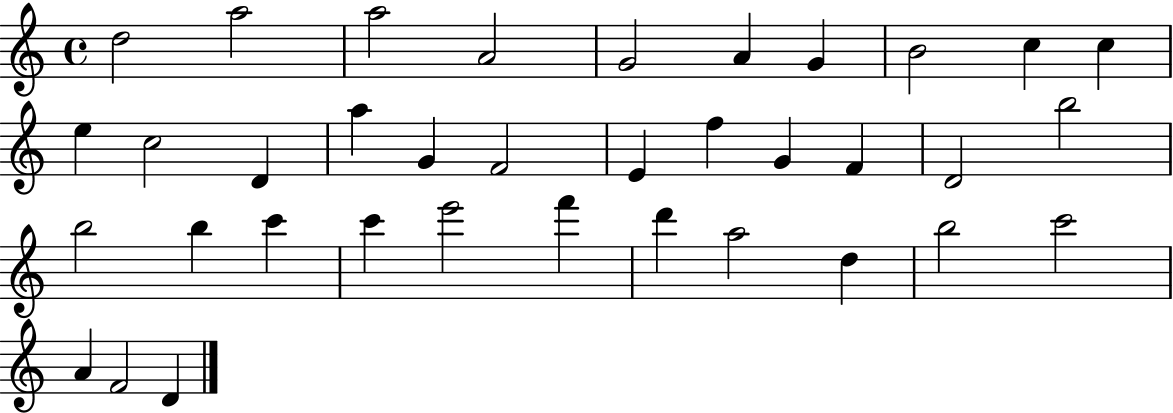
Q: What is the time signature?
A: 4/4